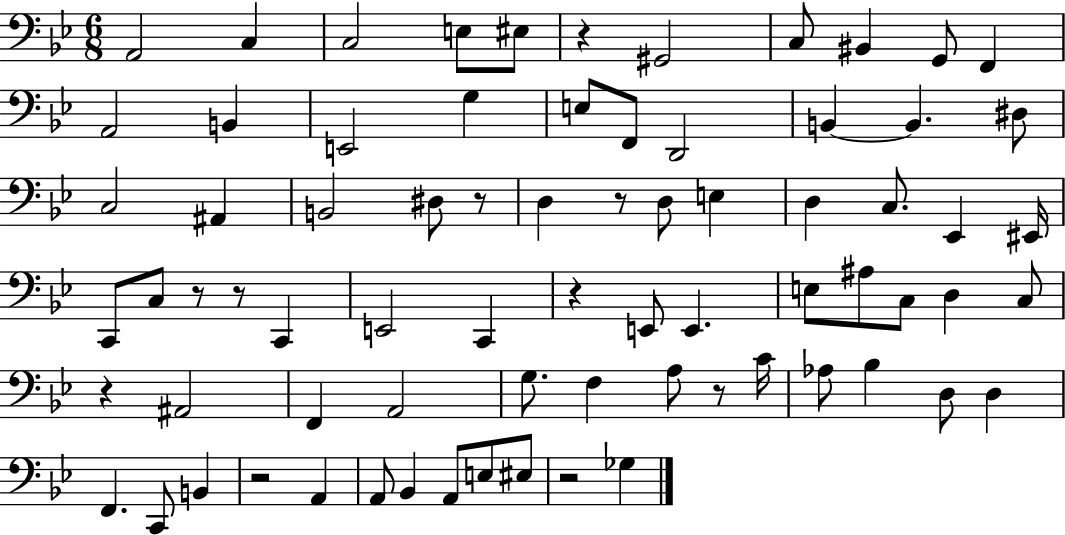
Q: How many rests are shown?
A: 10